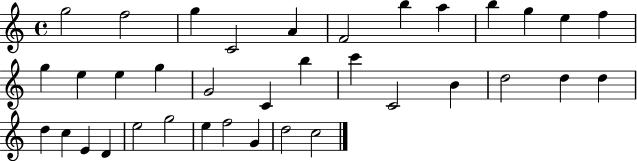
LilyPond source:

{
  \clef treble
  \time 4/4
  \defaultTimeSignature
  \key c \major
  g''2 f''2 | g''4 c'2 a'4 | f'2 b''4 a''4 | b''4 g''4 e''4 f''4 | \break g''4 e''4 e''4 g''4 | g'2 c'4 b''4 | c'''4 c'2 b'4 | d''2 d''4 d''4 | \break d''4 c''4 e'4 d'4 | e''2 g''2 | e''4 f''2 g'4 | d''2 c''2 | \break \bar "|."
}